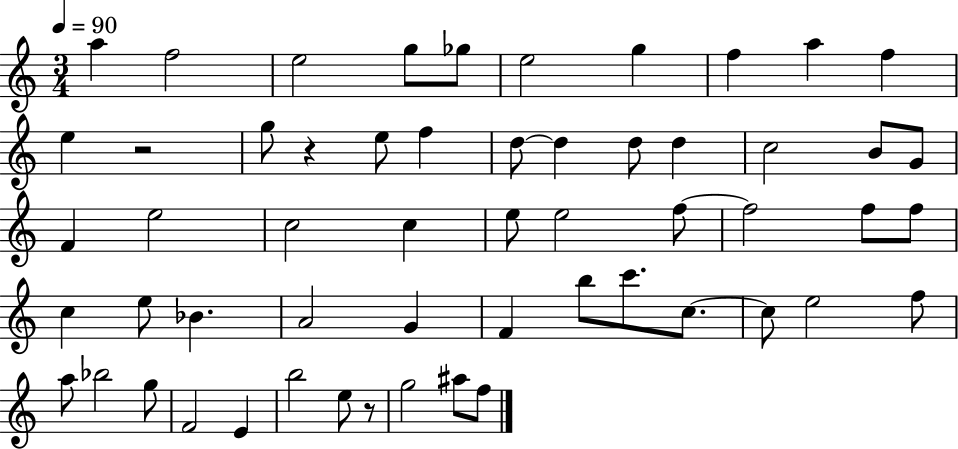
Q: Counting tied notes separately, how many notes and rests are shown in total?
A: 56